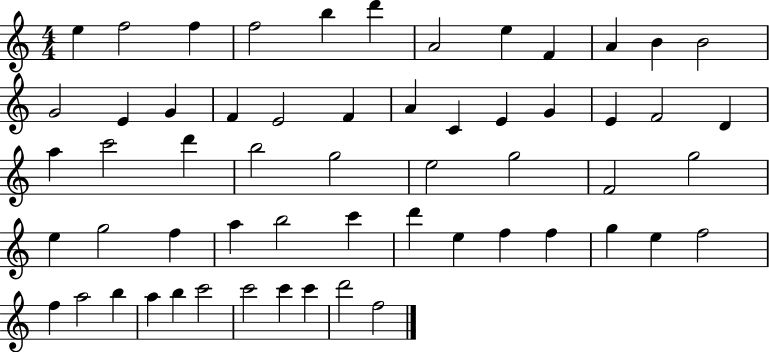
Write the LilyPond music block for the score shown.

{
  \clef treble
  \numericTimeSignature
  \time 4/4
  \key c \major
  e''4 f''2 f''4 | f''2 b''4 d'''4 | a'2 e''4 f'4 | a'4 b'4 b'2 | \break g'2 e'4 g'4 | f'4 e'2 f'4 | a'4 c'4 e'4 g'4 | e'4 f'2 d'4 | \break a''4 c'''2 d'''4 | b''2 g''2 | e''2 g''2 | f'2 g''2 | \break e''4 g''2 f''4 | a''4 b''2 c'''4 | d'''4 e''4 f''4 f''4 | g''4 e''4 f''2 | \break f''4 a''2 b''4 | a''4 b''4 c'''2 | c'''2 c'''4 c'''4 | d'''2 f''2 | \break \bar "|."
}